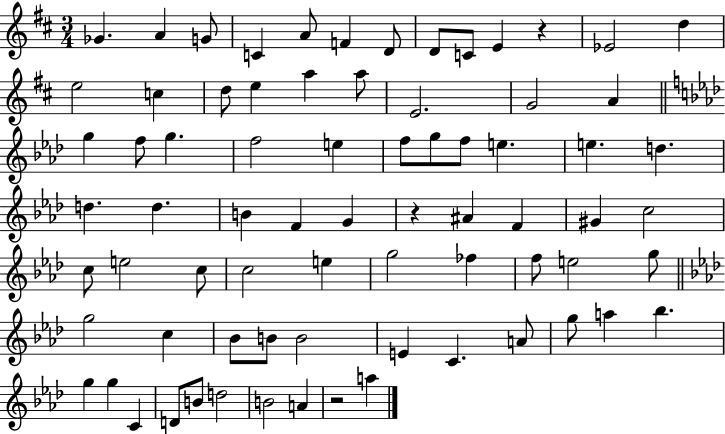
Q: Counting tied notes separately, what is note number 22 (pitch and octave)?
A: G5